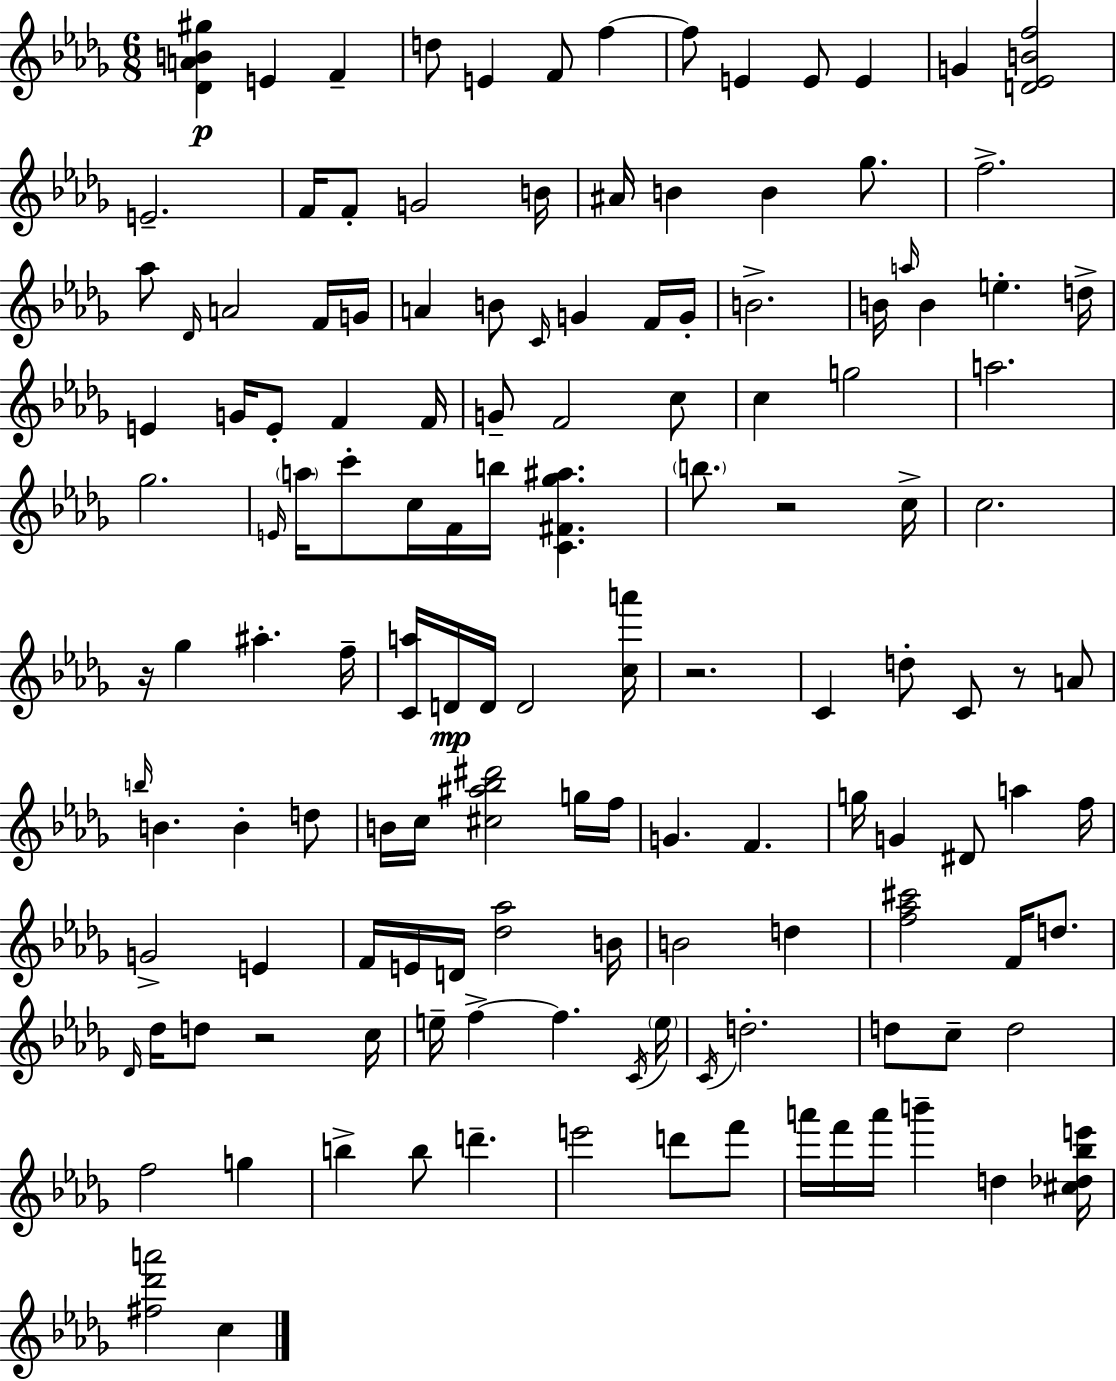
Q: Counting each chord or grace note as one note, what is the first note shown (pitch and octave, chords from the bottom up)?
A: [Db4,A4,B4,G#5]